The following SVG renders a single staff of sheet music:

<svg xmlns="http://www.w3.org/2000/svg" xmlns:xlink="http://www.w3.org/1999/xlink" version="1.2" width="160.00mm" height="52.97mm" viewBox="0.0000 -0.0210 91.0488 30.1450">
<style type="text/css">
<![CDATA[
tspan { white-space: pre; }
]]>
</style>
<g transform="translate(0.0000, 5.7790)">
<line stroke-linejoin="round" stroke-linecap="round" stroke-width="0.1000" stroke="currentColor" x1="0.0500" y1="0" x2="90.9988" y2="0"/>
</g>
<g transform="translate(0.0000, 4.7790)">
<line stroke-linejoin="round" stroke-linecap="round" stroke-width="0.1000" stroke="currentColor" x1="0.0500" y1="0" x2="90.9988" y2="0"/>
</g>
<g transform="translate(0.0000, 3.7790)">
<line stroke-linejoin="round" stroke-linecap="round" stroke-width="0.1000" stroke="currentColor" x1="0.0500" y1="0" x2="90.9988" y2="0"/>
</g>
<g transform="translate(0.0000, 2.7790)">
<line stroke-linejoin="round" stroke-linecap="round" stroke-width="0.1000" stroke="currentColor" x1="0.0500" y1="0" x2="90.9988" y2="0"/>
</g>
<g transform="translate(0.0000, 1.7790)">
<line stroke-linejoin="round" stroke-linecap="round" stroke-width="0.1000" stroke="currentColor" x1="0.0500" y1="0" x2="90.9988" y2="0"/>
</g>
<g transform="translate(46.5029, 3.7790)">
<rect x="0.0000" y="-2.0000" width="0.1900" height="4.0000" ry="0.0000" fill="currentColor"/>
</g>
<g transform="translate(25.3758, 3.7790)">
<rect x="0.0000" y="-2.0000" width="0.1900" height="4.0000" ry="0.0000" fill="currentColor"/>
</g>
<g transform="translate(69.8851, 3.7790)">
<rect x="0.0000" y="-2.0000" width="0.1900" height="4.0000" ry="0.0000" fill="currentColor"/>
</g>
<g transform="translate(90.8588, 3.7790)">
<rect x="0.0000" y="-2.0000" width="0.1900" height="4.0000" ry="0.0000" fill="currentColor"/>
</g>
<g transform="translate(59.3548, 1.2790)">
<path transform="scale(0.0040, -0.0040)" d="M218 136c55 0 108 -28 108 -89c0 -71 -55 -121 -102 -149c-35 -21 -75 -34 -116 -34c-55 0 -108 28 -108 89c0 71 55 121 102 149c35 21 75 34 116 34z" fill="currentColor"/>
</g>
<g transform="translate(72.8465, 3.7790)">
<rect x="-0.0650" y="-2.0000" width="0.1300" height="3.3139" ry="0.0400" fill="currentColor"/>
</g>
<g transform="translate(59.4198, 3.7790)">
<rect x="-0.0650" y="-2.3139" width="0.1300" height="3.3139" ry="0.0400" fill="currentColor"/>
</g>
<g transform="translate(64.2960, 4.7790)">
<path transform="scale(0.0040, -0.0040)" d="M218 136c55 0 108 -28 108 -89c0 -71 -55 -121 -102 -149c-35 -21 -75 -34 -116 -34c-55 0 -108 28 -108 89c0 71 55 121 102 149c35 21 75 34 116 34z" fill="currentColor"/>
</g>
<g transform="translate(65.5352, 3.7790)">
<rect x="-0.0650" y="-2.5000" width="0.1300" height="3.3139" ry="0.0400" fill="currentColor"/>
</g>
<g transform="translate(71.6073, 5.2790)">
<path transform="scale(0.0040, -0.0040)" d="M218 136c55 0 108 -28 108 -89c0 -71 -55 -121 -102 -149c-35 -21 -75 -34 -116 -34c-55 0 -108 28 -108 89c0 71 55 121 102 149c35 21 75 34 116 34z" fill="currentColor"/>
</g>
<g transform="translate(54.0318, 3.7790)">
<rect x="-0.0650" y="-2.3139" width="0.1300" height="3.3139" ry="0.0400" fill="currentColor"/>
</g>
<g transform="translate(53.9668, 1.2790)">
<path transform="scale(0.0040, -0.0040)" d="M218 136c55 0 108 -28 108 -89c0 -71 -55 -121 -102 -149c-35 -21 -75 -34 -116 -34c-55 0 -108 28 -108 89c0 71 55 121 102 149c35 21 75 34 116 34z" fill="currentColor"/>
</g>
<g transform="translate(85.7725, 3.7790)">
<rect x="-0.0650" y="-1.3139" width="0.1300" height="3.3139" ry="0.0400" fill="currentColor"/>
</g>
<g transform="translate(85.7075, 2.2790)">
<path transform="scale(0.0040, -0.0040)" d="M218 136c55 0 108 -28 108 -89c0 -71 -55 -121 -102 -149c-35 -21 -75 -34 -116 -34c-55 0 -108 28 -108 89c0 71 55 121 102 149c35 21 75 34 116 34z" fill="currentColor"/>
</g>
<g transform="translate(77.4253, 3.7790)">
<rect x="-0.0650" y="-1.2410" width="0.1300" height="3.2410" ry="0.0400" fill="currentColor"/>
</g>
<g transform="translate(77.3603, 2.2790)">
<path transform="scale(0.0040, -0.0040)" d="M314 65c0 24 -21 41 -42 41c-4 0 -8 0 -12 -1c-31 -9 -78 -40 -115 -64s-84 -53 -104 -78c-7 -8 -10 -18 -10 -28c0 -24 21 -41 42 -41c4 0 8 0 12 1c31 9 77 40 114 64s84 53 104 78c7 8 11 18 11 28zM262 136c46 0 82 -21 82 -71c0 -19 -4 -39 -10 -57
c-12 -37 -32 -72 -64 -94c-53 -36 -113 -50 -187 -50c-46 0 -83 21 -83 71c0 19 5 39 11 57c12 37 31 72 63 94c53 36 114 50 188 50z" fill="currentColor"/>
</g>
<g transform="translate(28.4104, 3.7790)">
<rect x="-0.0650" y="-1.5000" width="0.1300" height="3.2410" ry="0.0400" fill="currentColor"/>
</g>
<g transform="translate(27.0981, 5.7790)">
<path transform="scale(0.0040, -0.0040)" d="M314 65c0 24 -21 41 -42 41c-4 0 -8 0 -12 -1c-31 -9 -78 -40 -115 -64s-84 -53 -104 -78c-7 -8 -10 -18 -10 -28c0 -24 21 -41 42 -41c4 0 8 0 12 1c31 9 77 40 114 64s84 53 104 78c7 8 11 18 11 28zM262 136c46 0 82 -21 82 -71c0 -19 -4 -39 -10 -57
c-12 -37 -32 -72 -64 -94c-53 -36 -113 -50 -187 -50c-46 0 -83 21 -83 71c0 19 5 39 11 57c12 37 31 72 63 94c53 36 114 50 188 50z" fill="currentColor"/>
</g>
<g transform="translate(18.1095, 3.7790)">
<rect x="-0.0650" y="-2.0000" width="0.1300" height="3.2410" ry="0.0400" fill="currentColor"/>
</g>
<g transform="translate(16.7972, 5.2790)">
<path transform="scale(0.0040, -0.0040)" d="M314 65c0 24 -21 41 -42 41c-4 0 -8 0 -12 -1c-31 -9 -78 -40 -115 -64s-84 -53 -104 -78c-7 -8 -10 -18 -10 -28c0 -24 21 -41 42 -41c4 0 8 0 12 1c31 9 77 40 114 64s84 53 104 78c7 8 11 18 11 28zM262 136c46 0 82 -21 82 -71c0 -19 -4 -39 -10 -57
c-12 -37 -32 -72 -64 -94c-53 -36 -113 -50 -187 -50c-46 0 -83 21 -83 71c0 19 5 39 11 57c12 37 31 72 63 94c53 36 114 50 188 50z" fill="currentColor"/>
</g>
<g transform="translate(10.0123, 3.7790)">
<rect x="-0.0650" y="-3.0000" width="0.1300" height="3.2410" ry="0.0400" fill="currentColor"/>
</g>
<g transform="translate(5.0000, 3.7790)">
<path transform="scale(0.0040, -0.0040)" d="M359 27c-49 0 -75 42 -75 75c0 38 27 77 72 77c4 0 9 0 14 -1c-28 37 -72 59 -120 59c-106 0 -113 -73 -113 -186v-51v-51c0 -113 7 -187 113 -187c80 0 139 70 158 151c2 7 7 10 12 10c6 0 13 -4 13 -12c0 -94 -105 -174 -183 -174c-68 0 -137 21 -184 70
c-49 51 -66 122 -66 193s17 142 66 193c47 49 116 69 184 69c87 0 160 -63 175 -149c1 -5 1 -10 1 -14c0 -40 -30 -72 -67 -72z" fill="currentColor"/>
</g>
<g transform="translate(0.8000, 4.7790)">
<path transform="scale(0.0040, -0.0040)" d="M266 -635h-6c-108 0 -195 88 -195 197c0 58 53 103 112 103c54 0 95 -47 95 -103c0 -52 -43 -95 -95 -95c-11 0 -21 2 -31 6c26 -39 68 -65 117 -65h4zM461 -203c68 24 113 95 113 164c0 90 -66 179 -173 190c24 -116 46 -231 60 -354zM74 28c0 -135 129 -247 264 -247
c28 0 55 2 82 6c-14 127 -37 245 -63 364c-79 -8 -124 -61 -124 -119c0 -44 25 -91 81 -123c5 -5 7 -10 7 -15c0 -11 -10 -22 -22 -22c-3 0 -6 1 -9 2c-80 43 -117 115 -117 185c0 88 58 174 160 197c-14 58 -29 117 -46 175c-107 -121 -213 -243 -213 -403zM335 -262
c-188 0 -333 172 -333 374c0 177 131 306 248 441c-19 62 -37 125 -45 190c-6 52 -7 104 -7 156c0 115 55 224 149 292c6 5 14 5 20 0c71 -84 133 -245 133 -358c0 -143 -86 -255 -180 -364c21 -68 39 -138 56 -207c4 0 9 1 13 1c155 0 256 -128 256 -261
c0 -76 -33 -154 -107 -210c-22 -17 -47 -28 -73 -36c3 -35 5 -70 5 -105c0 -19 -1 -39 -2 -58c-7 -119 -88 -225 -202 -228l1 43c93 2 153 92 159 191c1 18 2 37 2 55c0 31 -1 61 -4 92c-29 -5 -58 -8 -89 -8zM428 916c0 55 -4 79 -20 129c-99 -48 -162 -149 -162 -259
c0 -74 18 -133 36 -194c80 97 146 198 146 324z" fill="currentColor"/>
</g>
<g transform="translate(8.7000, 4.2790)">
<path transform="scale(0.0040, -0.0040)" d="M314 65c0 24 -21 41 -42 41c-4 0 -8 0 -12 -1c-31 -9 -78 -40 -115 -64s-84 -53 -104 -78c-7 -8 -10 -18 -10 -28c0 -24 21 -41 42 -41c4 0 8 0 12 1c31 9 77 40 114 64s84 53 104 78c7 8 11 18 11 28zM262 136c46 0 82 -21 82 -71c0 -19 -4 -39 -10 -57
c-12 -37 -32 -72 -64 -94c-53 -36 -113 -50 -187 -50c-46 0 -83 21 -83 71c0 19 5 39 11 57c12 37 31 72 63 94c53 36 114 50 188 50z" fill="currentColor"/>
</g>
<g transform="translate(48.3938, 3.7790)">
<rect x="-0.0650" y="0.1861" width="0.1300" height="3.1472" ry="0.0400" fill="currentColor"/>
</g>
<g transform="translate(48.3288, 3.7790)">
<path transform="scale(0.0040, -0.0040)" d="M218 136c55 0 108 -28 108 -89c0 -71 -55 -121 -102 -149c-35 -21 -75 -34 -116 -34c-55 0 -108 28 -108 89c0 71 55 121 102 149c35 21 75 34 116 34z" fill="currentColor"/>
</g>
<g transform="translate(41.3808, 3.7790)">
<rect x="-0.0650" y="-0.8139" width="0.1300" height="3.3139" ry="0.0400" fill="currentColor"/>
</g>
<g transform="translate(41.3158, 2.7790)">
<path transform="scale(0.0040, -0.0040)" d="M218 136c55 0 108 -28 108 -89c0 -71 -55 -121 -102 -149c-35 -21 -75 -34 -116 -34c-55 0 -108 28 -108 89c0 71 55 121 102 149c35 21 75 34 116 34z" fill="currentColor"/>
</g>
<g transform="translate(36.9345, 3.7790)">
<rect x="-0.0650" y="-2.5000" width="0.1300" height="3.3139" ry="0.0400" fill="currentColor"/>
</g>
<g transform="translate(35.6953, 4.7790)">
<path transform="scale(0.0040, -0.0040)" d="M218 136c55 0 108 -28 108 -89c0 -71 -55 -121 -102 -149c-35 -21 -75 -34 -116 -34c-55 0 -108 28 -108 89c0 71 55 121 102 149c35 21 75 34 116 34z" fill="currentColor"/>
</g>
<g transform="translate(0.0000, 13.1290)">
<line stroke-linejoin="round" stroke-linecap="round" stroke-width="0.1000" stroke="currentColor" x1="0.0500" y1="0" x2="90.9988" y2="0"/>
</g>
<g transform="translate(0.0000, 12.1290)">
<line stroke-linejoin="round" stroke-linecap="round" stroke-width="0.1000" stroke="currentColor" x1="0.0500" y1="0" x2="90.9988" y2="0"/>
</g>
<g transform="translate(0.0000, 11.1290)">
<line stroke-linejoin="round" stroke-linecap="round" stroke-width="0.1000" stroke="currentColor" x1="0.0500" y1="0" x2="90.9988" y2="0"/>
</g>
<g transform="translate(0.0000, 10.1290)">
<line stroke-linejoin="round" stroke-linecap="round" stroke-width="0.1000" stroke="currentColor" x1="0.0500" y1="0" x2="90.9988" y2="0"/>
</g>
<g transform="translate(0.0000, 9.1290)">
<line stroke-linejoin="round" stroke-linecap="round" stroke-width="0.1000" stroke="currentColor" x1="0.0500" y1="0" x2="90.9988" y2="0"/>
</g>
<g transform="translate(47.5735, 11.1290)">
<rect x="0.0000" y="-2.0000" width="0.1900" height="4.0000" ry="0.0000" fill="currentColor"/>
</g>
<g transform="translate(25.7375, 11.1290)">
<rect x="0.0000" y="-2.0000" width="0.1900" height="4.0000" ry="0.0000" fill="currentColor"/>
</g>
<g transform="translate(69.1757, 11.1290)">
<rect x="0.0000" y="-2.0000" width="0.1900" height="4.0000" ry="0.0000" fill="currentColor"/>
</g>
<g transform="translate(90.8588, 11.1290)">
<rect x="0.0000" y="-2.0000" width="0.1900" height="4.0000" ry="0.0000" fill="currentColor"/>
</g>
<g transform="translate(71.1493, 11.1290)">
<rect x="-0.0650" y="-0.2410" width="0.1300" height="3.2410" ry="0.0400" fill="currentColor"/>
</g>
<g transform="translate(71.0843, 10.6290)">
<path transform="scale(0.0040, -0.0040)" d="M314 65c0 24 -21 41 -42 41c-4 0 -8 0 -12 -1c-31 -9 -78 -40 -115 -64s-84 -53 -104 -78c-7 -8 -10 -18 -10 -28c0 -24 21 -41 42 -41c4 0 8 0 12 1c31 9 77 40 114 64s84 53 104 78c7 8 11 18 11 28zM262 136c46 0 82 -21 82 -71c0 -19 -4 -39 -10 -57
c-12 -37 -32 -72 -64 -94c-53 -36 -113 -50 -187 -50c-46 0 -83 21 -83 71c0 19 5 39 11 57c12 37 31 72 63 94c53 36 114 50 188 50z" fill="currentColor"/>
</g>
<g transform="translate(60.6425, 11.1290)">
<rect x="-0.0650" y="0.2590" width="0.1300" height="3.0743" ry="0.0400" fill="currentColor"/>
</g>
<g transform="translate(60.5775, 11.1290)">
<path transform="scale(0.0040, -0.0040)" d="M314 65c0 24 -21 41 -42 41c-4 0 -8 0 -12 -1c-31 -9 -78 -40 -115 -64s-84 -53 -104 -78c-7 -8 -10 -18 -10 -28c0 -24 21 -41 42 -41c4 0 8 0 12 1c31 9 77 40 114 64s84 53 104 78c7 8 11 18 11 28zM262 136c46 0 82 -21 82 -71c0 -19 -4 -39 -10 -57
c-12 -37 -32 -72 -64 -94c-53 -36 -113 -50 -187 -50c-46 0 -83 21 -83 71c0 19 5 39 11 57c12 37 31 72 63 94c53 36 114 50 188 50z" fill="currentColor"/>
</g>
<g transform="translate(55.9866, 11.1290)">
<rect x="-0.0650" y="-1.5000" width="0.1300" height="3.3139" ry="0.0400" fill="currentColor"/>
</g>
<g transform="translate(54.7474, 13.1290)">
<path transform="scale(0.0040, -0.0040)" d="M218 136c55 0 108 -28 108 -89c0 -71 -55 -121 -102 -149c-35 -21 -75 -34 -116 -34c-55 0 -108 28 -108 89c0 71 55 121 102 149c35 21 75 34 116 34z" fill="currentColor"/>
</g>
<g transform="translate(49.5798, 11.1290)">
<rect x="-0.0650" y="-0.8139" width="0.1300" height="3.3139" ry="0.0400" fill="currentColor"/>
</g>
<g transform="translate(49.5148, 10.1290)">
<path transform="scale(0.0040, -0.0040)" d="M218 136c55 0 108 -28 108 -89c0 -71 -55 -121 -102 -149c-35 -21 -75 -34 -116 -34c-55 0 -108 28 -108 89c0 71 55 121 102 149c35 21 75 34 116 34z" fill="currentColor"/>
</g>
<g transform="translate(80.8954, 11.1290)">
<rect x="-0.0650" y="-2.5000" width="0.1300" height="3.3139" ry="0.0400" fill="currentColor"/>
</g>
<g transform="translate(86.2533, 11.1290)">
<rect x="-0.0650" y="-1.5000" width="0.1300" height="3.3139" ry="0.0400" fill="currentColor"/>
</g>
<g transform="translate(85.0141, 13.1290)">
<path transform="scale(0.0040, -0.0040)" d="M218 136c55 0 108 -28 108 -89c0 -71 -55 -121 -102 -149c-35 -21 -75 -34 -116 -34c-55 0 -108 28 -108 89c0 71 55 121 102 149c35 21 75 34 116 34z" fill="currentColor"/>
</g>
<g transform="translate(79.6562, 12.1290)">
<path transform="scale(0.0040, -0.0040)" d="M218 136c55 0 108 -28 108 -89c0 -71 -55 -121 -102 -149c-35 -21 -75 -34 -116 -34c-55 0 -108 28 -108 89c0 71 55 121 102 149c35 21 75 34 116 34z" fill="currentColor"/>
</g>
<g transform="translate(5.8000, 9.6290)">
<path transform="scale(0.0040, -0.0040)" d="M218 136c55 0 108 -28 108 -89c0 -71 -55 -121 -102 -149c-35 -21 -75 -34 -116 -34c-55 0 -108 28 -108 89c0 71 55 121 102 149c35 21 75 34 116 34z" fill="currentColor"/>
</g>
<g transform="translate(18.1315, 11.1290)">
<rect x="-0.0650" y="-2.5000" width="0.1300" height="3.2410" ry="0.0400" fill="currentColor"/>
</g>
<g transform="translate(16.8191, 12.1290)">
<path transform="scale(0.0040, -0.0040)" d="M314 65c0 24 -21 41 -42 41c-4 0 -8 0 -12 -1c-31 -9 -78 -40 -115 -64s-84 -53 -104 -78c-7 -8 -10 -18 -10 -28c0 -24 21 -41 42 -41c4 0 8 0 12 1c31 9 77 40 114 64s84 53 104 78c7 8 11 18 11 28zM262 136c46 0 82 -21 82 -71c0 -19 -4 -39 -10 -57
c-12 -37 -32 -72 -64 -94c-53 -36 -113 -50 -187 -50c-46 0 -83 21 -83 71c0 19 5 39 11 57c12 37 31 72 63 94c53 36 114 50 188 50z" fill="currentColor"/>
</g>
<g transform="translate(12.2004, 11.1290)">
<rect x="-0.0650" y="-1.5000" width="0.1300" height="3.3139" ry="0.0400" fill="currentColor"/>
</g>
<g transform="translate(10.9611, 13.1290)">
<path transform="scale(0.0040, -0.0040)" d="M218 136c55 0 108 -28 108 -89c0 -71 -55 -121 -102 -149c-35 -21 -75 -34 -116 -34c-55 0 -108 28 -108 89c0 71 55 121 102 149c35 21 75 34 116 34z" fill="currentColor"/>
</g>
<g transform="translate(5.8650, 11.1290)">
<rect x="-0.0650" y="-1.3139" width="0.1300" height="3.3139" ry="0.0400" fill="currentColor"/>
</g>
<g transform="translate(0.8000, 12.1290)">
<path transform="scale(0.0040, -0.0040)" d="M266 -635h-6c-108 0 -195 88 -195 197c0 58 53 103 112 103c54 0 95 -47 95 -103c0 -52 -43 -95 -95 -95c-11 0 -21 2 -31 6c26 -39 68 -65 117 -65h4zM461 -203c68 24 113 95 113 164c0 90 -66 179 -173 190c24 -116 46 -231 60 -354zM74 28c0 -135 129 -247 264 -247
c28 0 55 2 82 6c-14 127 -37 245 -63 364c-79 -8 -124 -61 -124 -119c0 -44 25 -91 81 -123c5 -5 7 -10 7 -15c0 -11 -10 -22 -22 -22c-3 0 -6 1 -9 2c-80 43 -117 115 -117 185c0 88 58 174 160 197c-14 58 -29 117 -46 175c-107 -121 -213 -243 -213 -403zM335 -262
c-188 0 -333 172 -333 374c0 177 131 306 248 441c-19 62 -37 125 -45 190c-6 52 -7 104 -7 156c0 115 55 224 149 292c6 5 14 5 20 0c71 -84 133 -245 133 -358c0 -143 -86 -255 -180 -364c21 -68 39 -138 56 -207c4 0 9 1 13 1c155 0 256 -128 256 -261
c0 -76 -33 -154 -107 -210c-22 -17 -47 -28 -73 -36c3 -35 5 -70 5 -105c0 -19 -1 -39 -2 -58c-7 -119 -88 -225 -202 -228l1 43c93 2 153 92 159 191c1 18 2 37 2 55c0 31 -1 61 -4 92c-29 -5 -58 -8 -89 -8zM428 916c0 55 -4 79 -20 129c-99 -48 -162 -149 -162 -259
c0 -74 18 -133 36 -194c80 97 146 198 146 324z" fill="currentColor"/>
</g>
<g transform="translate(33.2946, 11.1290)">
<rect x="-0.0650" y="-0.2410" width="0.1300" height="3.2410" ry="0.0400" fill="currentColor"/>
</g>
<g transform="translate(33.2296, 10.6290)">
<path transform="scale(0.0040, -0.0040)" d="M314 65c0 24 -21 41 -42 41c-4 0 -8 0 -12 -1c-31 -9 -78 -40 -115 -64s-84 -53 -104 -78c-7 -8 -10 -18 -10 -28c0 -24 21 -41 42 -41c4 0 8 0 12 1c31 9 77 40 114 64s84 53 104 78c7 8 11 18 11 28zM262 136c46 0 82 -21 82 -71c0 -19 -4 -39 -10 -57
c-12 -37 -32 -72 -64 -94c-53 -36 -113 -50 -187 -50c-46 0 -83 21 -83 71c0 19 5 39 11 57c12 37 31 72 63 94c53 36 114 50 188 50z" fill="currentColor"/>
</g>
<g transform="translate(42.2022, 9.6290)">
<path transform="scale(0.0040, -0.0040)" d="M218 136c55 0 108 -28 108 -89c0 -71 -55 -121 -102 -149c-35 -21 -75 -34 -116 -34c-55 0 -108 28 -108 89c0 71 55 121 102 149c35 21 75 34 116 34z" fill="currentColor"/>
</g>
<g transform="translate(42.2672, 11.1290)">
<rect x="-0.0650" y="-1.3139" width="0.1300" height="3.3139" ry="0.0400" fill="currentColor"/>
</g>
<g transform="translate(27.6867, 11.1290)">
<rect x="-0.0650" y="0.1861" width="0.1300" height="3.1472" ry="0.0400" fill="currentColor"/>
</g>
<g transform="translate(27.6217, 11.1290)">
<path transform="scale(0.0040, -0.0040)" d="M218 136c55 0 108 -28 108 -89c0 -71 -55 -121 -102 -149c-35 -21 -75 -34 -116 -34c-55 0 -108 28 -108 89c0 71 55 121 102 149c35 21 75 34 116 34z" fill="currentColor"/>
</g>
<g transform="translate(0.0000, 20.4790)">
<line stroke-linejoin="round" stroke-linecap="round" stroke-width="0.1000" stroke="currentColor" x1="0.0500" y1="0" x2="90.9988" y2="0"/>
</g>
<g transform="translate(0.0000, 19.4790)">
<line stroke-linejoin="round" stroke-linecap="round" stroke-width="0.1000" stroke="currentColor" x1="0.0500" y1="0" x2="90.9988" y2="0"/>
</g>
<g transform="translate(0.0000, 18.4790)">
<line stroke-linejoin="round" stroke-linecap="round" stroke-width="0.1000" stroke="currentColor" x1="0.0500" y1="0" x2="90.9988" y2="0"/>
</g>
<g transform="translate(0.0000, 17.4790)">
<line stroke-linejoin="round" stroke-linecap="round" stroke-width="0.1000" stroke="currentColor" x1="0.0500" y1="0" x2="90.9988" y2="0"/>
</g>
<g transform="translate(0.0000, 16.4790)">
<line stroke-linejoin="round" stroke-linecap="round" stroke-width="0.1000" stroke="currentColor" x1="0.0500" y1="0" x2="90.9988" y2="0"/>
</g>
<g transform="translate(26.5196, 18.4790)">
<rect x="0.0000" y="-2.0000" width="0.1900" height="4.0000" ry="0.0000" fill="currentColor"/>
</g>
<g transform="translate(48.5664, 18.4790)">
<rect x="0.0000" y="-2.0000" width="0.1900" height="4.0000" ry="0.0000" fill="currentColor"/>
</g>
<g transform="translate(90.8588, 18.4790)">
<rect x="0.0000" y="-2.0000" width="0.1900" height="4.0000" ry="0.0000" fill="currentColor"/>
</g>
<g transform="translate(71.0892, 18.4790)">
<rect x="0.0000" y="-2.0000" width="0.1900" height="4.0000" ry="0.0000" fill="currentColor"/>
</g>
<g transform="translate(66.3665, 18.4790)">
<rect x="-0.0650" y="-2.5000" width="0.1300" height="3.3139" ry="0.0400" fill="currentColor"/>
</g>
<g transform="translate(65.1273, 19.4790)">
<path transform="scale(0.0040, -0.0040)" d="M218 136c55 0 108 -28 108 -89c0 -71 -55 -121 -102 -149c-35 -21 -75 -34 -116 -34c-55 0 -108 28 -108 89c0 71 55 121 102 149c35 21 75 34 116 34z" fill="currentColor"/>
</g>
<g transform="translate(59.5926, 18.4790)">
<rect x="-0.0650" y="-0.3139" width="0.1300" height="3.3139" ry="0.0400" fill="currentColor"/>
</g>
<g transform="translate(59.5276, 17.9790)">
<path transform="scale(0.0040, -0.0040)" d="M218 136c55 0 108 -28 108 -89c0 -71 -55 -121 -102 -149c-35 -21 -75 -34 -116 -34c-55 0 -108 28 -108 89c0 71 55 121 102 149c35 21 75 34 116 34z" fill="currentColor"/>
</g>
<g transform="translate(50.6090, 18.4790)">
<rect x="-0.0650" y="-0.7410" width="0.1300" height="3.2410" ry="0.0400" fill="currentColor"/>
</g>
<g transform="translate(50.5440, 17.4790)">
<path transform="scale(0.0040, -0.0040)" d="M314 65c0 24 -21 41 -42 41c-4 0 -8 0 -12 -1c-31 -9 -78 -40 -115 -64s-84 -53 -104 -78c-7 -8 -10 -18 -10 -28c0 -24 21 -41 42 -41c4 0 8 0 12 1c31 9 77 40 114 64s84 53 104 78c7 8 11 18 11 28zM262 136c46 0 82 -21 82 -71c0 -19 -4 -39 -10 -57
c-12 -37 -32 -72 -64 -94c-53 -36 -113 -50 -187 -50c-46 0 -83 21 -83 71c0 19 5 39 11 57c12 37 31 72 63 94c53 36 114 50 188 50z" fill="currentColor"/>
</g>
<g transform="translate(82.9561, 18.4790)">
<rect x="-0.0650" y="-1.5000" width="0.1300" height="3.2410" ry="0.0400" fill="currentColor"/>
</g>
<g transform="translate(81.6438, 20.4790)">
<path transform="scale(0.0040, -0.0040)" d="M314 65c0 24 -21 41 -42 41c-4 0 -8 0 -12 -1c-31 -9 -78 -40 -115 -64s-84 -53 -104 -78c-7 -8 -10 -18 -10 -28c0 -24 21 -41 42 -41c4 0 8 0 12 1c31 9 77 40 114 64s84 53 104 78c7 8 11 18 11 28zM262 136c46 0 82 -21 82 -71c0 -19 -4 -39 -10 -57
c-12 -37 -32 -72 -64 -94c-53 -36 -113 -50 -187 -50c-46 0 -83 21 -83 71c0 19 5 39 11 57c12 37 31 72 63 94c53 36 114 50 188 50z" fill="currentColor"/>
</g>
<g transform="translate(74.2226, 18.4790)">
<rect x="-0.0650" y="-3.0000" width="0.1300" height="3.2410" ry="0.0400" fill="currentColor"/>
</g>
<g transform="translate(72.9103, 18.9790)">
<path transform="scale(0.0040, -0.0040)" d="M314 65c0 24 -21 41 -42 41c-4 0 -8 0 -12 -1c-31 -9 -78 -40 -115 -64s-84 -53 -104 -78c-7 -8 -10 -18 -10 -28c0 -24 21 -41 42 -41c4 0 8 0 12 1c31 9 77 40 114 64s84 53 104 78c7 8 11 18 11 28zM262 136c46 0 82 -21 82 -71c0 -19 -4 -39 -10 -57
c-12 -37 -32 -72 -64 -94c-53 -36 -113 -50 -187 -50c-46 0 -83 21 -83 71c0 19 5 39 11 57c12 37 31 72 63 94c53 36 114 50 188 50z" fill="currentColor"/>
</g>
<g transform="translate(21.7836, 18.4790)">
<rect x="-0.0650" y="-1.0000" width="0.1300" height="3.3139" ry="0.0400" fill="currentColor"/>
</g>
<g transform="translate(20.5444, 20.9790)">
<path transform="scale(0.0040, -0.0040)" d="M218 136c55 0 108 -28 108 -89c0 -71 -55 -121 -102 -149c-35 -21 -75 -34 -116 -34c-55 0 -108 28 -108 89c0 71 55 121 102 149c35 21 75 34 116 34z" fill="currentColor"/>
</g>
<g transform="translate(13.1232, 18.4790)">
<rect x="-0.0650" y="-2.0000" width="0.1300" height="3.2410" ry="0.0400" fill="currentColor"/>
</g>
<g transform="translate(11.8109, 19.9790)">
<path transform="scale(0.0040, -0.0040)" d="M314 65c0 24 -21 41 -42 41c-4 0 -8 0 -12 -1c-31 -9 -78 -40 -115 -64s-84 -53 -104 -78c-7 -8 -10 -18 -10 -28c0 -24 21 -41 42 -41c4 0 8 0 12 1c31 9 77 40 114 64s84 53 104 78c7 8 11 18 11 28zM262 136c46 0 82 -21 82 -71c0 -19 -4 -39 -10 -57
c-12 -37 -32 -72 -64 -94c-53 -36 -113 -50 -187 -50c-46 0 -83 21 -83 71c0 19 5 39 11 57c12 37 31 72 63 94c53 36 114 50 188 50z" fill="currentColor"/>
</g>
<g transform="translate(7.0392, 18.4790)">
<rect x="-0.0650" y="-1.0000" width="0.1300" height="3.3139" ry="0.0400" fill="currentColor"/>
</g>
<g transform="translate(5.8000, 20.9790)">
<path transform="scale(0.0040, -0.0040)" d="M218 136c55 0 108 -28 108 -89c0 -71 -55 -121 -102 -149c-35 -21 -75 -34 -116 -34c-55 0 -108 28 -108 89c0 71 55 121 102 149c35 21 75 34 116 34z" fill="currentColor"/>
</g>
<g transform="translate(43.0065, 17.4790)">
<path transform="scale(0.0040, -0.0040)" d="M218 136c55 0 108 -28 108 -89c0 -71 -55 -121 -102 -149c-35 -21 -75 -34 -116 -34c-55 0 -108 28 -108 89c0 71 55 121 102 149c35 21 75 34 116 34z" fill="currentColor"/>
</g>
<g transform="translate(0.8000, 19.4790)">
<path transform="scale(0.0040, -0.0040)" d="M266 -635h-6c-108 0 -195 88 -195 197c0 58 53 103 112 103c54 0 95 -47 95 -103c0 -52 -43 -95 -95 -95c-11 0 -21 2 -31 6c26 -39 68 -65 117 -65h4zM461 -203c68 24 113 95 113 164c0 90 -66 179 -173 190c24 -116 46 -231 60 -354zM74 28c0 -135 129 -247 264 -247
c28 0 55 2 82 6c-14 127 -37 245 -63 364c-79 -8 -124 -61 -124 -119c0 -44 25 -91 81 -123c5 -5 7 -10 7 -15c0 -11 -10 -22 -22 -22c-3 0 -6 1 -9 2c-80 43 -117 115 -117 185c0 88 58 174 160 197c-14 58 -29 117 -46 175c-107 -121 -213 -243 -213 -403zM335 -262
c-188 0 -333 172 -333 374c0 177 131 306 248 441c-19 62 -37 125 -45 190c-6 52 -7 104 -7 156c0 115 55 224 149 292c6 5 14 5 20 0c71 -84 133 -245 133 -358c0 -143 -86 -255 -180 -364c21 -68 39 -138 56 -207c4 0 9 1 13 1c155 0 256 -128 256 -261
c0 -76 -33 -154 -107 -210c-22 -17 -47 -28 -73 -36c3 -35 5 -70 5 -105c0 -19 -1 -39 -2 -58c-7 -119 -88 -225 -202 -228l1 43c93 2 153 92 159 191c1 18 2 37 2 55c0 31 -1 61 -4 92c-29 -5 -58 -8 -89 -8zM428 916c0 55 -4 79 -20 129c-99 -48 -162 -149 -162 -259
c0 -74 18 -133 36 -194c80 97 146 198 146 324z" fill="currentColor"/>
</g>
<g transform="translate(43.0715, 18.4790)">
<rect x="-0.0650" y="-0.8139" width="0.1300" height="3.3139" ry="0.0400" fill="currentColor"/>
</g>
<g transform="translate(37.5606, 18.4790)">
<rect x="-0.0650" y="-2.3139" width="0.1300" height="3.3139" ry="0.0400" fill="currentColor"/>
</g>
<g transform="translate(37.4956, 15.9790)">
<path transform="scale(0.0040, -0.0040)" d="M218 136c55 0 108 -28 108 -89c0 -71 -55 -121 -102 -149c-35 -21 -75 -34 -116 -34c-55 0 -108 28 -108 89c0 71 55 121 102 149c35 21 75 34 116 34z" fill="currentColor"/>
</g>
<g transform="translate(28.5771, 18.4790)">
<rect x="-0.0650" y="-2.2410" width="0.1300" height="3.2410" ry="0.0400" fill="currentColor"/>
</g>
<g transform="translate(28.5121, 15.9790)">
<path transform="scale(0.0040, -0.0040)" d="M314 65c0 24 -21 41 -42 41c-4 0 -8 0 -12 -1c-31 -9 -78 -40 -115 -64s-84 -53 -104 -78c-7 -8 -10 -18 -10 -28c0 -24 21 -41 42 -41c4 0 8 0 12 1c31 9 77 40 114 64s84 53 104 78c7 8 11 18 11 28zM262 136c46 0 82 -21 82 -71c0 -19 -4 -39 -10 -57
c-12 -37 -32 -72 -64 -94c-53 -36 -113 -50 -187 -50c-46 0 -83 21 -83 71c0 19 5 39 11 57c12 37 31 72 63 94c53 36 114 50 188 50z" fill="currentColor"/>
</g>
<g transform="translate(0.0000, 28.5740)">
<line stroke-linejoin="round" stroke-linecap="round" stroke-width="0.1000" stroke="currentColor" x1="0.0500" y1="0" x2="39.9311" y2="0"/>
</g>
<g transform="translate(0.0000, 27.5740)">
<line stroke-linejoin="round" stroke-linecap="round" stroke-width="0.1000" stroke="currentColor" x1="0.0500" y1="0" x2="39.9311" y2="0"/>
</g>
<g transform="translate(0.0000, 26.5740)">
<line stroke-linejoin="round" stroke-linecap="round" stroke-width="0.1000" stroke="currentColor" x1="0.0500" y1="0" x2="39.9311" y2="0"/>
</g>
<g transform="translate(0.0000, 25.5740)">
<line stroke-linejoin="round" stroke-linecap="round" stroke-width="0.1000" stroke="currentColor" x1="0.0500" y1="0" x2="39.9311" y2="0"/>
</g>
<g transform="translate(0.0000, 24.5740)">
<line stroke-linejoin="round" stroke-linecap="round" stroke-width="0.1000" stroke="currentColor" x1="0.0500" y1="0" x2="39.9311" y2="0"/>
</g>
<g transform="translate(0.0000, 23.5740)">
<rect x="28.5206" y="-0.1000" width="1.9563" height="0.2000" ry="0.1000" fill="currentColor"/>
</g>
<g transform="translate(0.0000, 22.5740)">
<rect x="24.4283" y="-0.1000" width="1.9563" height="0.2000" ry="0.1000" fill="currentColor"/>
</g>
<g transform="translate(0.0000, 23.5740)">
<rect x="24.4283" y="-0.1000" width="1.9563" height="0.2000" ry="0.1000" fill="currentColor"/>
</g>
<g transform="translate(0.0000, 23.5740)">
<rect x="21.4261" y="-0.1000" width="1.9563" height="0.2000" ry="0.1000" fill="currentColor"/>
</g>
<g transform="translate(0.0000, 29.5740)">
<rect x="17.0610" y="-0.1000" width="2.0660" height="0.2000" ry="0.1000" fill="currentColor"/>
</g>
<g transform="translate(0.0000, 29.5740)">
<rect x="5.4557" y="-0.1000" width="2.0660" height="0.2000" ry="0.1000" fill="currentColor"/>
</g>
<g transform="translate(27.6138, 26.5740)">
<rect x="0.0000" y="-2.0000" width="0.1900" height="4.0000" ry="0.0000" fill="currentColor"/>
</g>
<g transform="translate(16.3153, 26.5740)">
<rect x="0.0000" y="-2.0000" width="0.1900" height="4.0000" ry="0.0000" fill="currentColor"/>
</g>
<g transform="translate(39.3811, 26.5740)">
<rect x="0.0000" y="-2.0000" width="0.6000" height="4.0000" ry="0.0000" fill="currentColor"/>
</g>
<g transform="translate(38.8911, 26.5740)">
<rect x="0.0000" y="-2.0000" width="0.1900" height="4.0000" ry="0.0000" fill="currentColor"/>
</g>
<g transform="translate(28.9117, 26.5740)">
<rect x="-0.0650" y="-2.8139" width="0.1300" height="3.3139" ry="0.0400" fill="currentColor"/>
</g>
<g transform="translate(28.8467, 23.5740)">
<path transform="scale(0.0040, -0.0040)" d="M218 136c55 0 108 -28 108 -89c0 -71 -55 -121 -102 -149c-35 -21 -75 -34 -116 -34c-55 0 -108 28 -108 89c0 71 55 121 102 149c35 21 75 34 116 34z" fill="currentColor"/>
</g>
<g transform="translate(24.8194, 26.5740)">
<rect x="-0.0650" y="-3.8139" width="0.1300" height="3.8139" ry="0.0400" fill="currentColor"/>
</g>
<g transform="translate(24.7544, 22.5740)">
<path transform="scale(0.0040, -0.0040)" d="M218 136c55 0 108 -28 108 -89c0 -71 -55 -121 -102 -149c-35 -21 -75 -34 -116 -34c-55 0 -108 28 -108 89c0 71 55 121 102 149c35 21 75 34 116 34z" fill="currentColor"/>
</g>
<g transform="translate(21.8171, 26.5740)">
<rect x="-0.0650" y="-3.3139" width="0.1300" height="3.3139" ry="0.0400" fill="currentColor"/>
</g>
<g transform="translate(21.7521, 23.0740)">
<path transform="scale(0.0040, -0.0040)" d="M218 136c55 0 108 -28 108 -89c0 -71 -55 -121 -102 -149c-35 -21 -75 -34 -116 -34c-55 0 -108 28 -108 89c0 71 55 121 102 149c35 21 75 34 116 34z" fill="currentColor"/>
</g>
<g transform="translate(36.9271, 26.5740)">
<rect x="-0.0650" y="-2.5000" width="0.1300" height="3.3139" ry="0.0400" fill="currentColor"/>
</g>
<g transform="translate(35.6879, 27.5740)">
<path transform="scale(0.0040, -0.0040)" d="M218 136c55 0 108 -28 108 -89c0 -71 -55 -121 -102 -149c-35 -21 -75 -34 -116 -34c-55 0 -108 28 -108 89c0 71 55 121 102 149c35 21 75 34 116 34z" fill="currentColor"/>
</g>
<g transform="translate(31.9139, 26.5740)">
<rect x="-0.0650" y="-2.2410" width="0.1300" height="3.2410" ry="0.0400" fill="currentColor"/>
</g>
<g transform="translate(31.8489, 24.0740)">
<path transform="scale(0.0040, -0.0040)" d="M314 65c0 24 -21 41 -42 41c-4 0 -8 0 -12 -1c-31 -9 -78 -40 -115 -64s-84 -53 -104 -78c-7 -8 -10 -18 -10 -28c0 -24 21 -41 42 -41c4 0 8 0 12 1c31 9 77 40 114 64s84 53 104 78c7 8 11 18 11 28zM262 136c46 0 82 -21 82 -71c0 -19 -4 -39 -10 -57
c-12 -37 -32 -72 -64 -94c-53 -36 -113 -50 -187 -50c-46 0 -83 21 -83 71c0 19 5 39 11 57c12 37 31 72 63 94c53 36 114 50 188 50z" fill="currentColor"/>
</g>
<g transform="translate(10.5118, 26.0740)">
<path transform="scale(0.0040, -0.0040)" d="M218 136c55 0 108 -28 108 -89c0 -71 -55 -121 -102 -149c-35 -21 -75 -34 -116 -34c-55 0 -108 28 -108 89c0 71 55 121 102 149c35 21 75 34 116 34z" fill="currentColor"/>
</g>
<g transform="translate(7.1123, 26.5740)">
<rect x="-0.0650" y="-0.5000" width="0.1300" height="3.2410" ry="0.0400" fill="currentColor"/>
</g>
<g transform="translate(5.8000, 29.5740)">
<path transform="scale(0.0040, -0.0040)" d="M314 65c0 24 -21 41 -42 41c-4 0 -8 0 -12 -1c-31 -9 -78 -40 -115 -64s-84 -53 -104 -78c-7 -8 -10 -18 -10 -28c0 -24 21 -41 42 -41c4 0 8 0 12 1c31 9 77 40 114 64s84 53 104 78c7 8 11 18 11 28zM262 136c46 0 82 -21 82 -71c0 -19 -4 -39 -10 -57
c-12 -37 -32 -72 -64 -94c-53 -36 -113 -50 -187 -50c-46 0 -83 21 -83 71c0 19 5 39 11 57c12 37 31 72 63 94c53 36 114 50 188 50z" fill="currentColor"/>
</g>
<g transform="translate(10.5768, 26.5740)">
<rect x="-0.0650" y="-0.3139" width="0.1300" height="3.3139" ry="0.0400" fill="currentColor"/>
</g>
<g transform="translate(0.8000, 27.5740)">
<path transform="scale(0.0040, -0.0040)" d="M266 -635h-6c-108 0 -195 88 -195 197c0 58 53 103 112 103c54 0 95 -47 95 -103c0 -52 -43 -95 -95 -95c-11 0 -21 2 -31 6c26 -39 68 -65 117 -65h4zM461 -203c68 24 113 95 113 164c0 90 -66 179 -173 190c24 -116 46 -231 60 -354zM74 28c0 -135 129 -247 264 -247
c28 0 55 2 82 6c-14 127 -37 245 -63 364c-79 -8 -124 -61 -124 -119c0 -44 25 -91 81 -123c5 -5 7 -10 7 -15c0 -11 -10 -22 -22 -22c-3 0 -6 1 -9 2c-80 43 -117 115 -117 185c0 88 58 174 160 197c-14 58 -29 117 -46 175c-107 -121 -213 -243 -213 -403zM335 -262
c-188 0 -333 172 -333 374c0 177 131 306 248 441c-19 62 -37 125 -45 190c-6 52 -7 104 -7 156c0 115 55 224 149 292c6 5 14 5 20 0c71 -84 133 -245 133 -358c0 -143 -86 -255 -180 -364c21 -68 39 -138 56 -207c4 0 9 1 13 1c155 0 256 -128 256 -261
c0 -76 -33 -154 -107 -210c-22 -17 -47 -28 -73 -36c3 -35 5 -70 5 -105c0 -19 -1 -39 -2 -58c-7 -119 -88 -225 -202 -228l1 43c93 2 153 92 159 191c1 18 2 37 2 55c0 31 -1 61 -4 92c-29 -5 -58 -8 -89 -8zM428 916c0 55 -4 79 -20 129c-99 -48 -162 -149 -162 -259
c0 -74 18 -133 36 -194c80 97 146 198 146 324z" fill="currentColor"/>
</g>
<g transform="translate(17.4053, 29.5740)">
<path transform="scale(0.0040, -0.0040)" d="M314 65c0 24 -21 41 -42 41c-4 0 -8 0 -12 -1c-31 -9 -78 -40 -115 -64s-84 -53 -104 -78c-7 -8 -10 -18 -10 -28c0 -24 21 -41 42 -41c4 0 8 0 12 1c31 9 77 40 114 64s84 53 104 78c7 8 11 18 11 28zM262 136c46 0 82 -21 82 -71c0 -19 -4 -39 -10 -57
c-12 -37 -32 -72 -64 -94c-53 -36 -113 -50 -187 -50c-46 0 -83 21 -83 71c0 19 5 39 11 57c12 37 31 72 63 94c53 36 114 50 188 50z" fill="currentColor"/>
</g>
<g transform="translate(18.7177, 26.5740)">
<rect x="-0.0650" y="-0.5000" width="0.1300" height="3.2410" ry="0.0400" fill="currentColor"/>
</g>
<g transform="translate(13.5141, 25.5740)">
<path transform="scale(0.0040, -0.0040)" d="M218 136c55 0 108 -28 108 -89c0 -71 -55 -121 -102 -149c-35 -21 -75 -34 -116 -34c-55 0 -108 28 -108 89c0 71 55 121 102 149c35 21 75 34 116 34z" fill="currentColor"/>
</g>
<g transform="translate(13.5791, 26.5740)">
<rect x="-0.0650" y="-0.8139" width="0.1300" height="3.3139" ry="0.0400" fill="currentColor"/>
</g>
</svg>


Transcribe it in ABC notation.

X:1
T:
M:C
L:1/8
K:C
A4 F4 | E4 G2 d2 | B2 g2 g2 G2 | F2 e4 e2 |
e2 E2 G4 | B2 c4 e2 | d2 E2 B4 | c4 G2 E2 |
D2 F4 D2 | g4 g2 d2 | d4 c2 G2 | A4 E4 |
C4 c2 d2 | C4 b2 c'2 | a2 g4 G2 |]